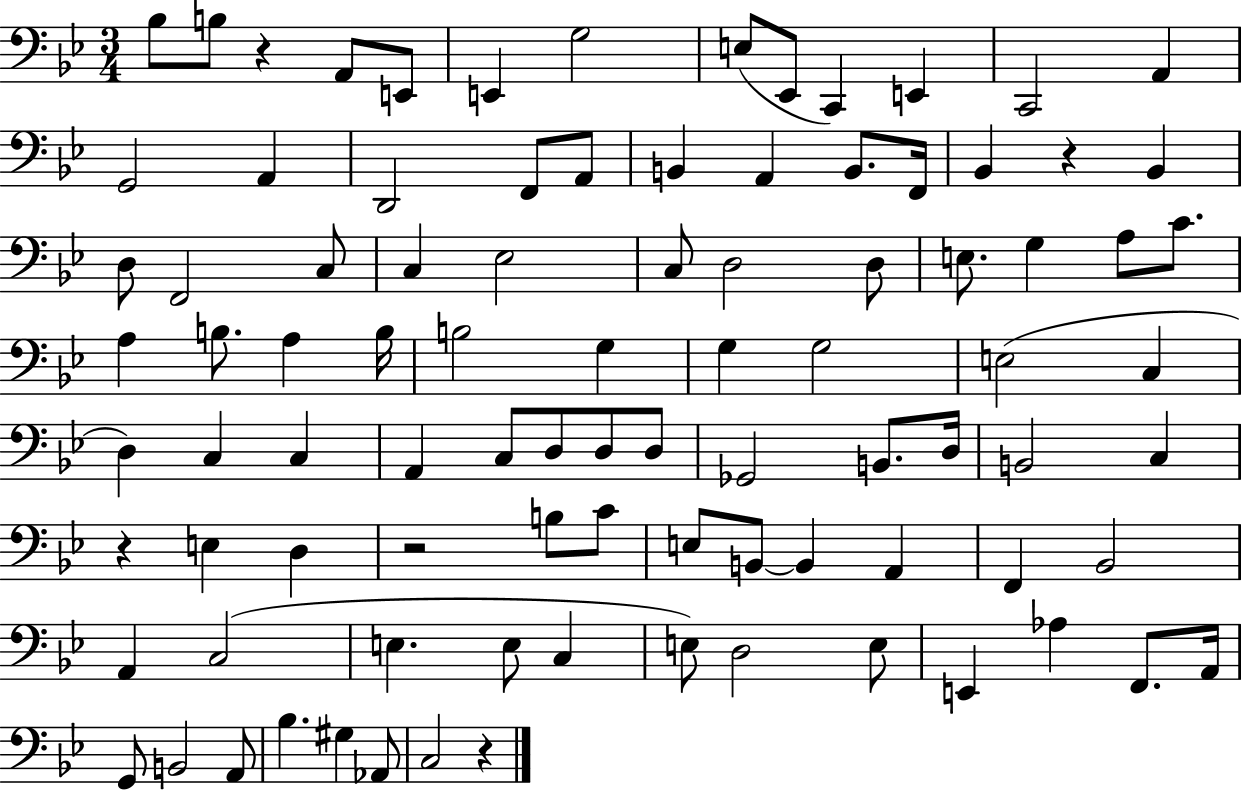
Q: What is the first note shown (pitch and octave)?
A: Bb3